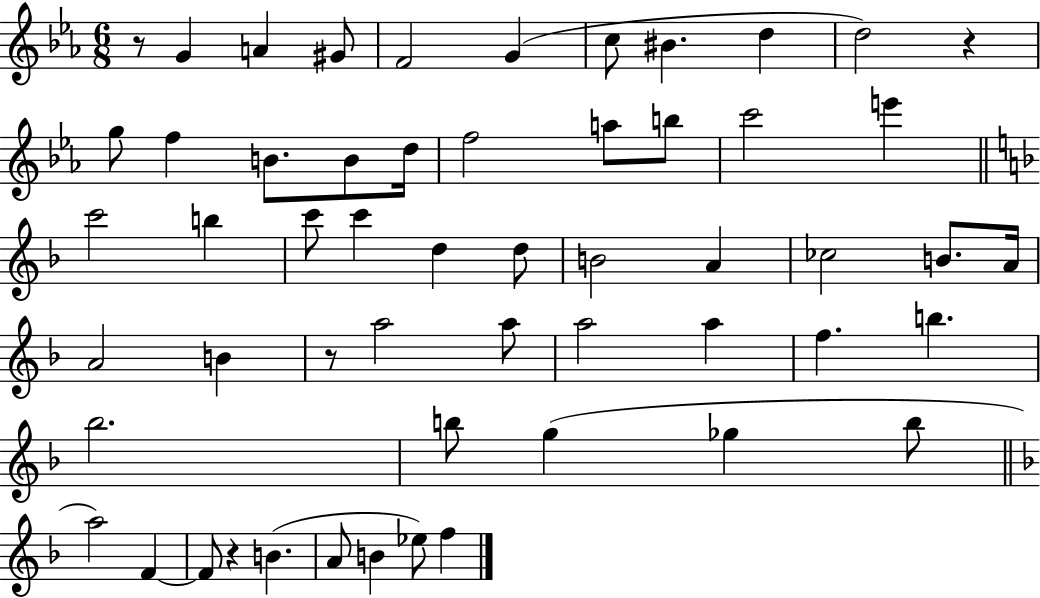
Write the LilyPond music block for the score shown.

{
  \clef treble
  \numericTimeSignature
  \time 6/8
  \key ees \major
  r8 g'4 a'4 gis'8 | f'2 g'4( | c''8 bis'4. d''4 | d''2) r4 | \break g''8 f''4 b'8. b'8 d''16 | f''2 a''8 b''8 | c'''2 e'''4 | \bar "||" \break \key f \major c'''2 b''4 | c'''8 c'''4 d''4 d''8 | b'2 a'4 | ces''2 b'8. a'16 | \break a'2 b'4 | r8 a''2 a''8 | a''2 a''4 | f''4. b''4. | \break bes''2. | b''8 g''4( ges''4 b''8 | \bar "||" \break \key d \minor a''2) f'4~ | f'8 r4 b'4.( | a'8 b'4 ees''8) f''4 | \bar "|."
}